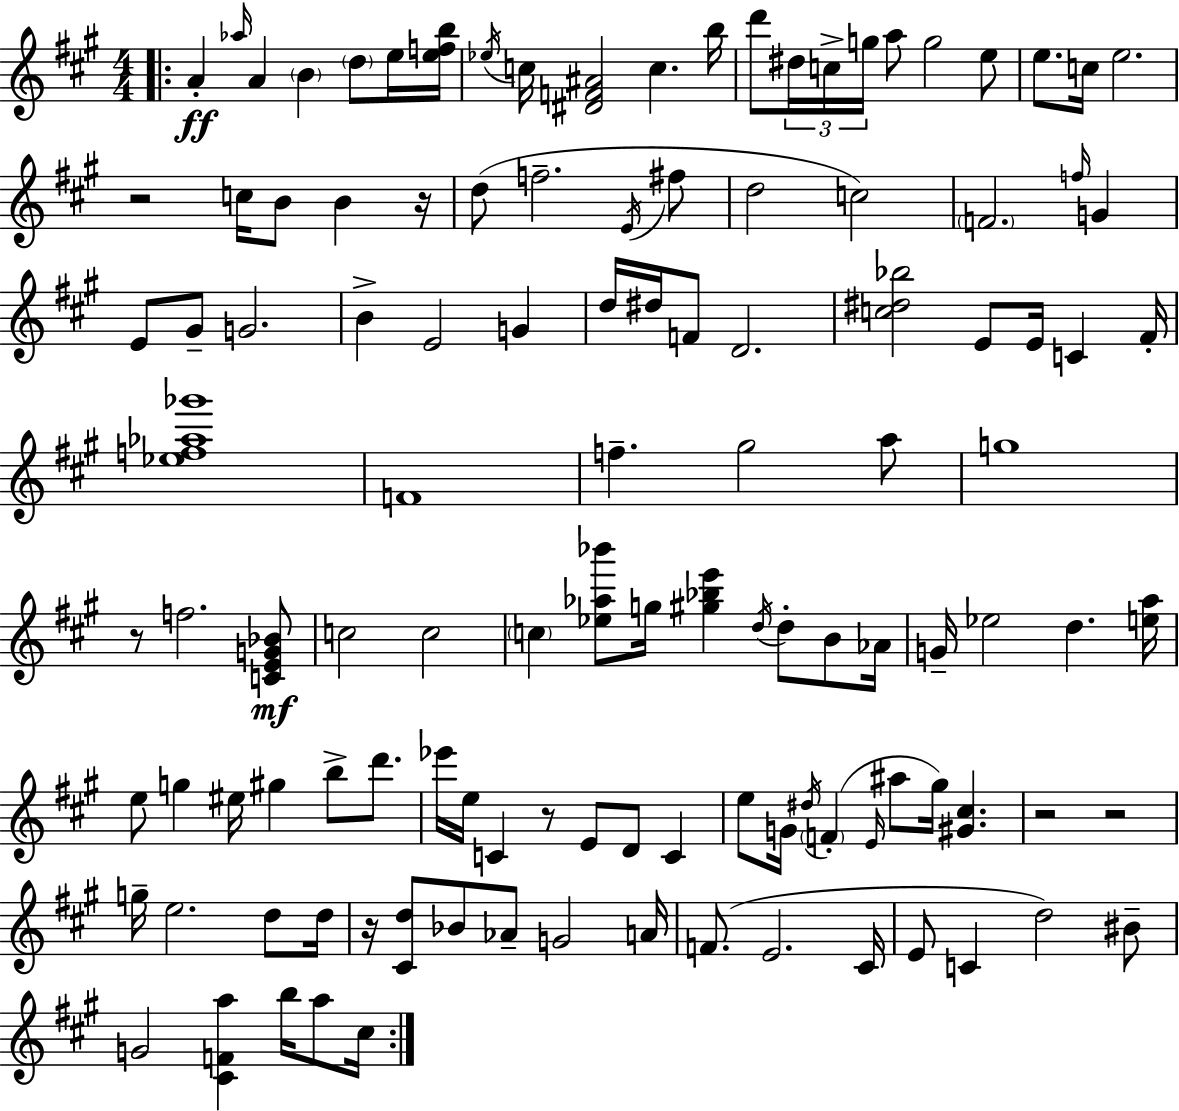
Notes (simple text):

A4/q {Ab5/s} A4/q B4/q D5/e E5/s [E5,F5,B5]/s {Eb5/s} C5/s [D#4,F4,A#4]/h C5/q. B5/s D6/e 3(D#5/s C5/s G5/s) A5/e G5/h E5/e E5/e. C5/s E5/h. R/h C5/s B4/e B4/q R/s D5/e F5/h. {E4/s} F#5/e D5/h C5/h F4/h. {F5/s} G4/q E4/e G#4/e G4/h. B4/q E4/h G4/q D5/s D#5/s F4/e D4/h. [C5,D#5,Bb5]/h E4/e E4/s C4/q F#4/s [Eb5,F5,Ab5,Gb6]/w F4/w F5/q. G#5/h A5/e G5/w R/e F5/h. [C4,E4,G4,Bb4]/e C5/h C5/h C5/q [Eb5,Ab5,Bb6]/e G5/s [G#5,Bb5,E6]/q {D5/s} D5/e B4/e Ab4/s G4/s Eb5/h D5/q. [E5,A5]/s E5/e G5/q E#5/s G#5/q B5/e D6/e. Eb6/s E5/s C4/q R/e E4/e D4/e C4/q E5/e G4/s {D#5/s} F4/q {E4/s} A#5/e G#5/s [G#4,C#5]/q. R/h R/h G5/s E5/h. D5/e D5/s R/s [C#4,D5]/e Bb4/e Ab4/e G4/h A4/s F4/e. E4/h. C#4/s E4/e C4/q D5/h B#4/e G4/h [C#4,F4,A5]/q B5/s A5/e C#5/s